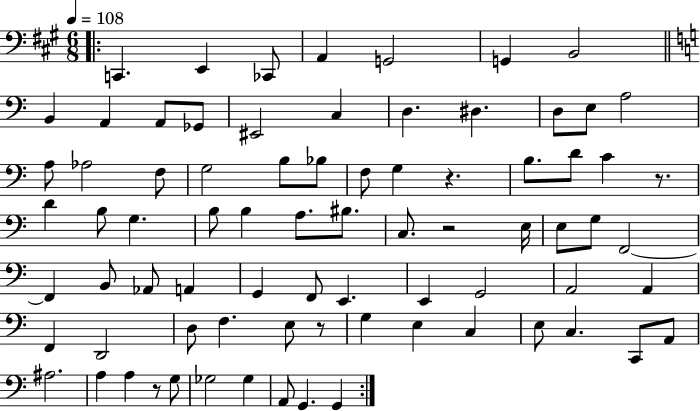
{
  \clef bass
  \numericTimeSignature
  \time 6/8
  \key a \major
  \tempo 4 = 108
  \repeat volta 2 { \bar ".|:" c,4. e,4 ces,8 | a,4 g,2 | g,4 b,2 | \bar "||" \break \key c \major b,4 a,4 a,8 ges,8 | eis,2 c4 | d4. dis4. | d8 e8 a2 | \break a8 aes2 f8 | g2 b8 bes8 | f8 g4 r4. | b8. d'8 c'4 r8. | \break d'4 b8 g4. | b8 b4 a8. bis8. | c8. r2 e16 | e8 g8 f,2~ | \break f,4 b,8 aes,8 a,4 | g,4 f,8 e,4. | e,4 g,2 | a,2 a,4 | \break f,4 d,2 | d8 f4. e8 r8 | g4 e4 c4 | e8 c4. c,8 a,8 | \break ais2. | a4 a4 r8 g8 | ges2 ges4 | a,8 g,4. g,4 | \break }
}